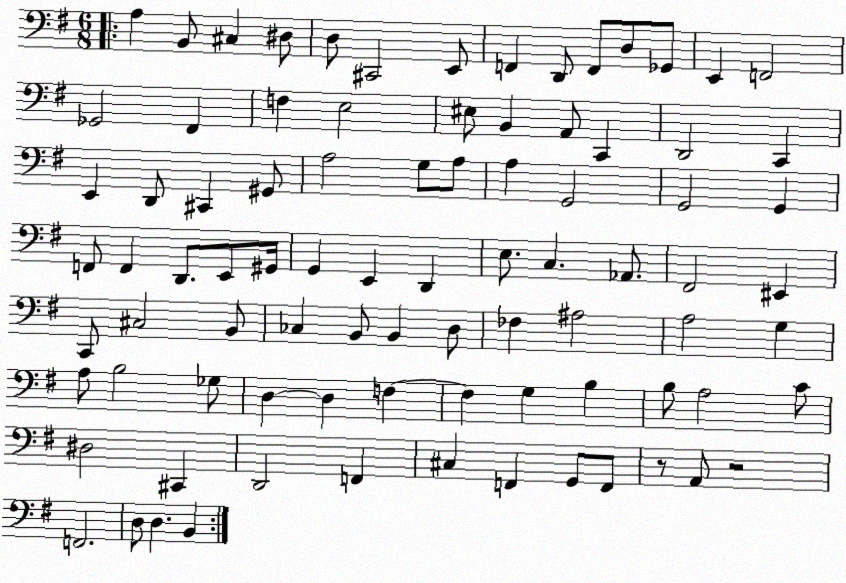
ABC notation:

X:1
T:
M:6/8
L:1/8
K:G clef=bass
|: A,2 B,, ^C,2 ^D, | D, ^C,,4 E,, | =F,,2 D,, =F,, D, _G,, | E,,2 =F,,4 |
_G,,4 F,,2 | =F,2 E,4 | ^E, B,,2 A,, C,,2 | D,,4 C,,2 |
E,,2 D,, ^C,,2 ^G,, | A,4 G, A, | A,2 G,,4 | G,,4 G,,2 |
=F,, =F,,2 D,,3/2 E,, ^G,,/2 | G,,2 E,,2 D,,2 | E,3/2 C,3 _A,,3/2 | F,,4 ^E,,2 |
C,, ^C,4 B,, | _C,2 B,, B,,2 D, | _F,2 ^A,4 | A,4 G,2 |
A, B,4 _G, | D,2- D,2 =F,2- | =F,2 G,2 B,2 | B, A,4 C |
^D,4 ^C,,2 | D,,4 =F,,2 | ^C,2 =F,,2 G,, =F,, | z A,, z4 |
=F,,6 | D, D,3 B,,2 :|